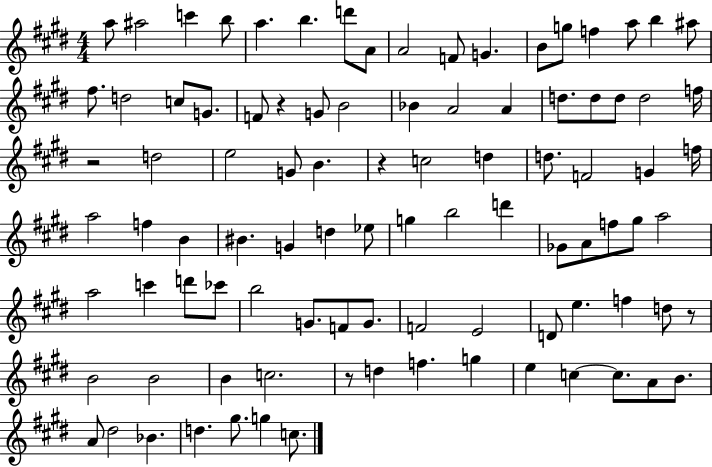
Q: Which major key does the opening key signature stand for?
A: E major